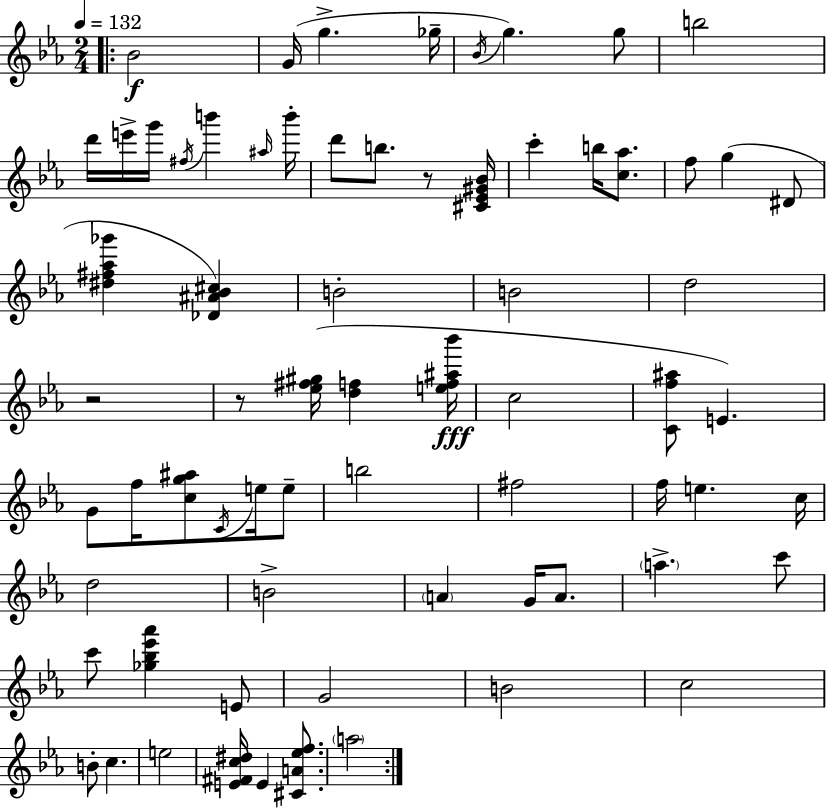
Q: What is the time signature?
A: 2/4